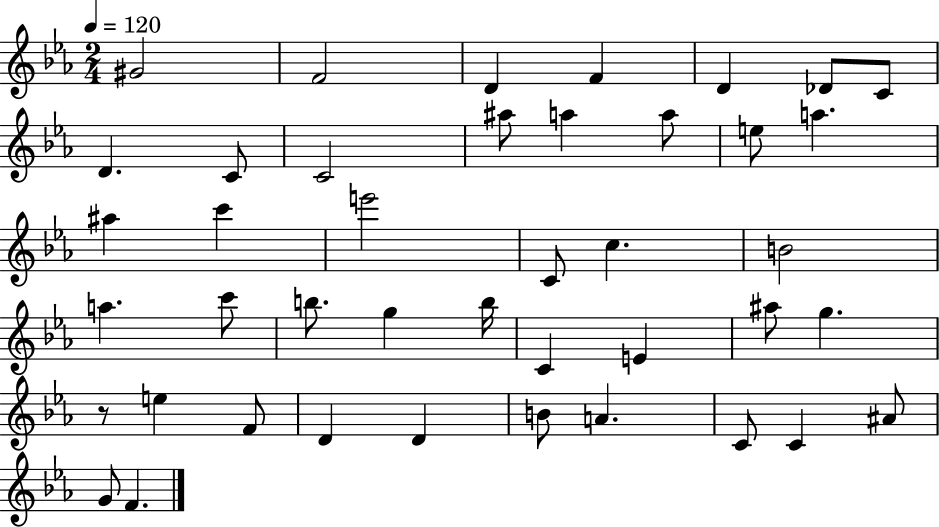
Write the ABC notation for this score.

X:1
T:
M:2/4
L:1/8
Q:1/4=120
K:Eb
^G4 | F4 | D2 F2 | D2 _D C |
D3 C | C4 | ^a =a2 =a | =e =a3 |
^a2 c'2 | =e'4 | C c3 | =B4 |
=a3 c' | =b3/2 g2 =b/2 | C2 =E2 | ^a g3 |
z =e2 F | D2 D2 | =B =A3 | C C2 ^A |
G F3 |]